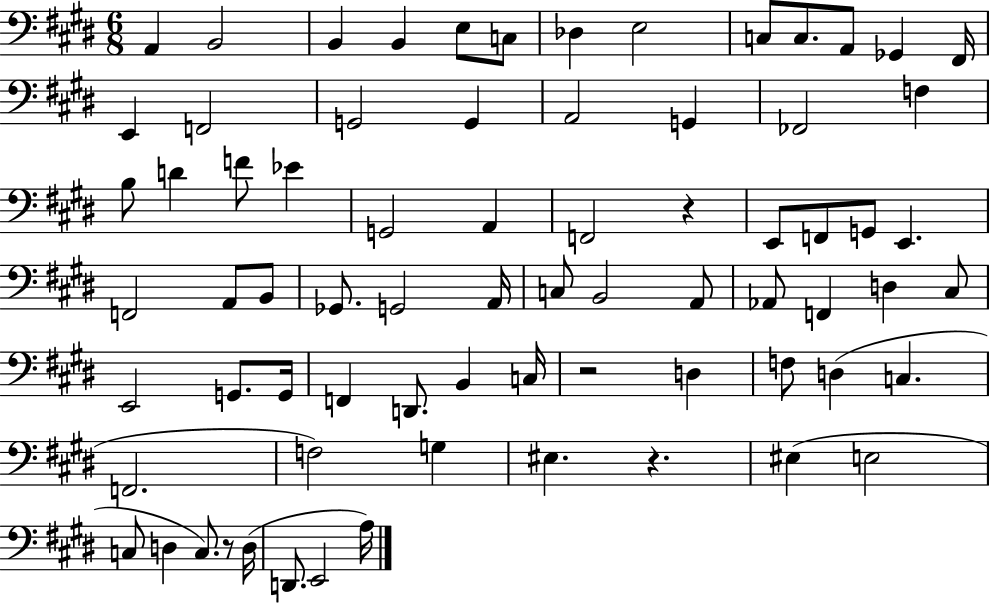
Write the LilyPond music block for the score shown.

{
  \clef bass
  \numericTimeSignature
  \time 6/8
  \key e \major
  a,4 b,2 | b,4 b,4 e8 c8 | des4 e2 | c8 c8. a,8 ges,4 fis,16 | \break e,4 f,2 | g,2 g,4 | a,2 g,4 | fes,2 f4 | \break b8 d'4 f'8 ees'4 | g,2 a,4 | f,2 r4 | e,8 f,8 g,8 e,4. | \break f,2 a,8 b,8 | ges,8. g,2 a,16 | c8 b,2 a,8 | aes,8 f,4 d4 cis8 | \break e,2 g,8. g,16 | f,4 d,8. b,4 c16 | r2 d4 | f8 d4( c4. | \break f,2. | f2) g4 | eis4. r4. | eis4( e2 | \break c8 d4 c8.) r8 d16( | d,8. e,2 a16) | \bar "|."
}